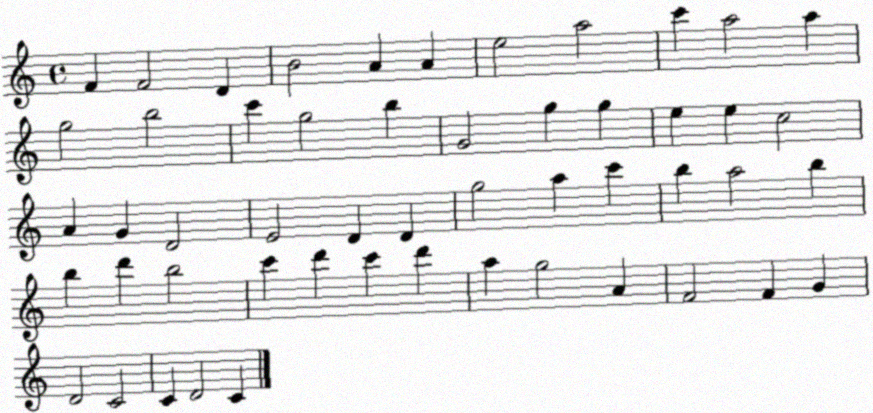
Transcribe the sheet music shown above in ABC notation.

X:1
T:
M:C
L:1/8
K:C
F2 F4 D2 | B4 A2 A2 | e4 a4 | c'2 a4 a2 |
g4 b4 | c'2 g4 b2 | G4 g2 g2 | e2 e2 c4 |
A2 G2 D4 | E4 D2 D2 | g4 a2 c'2 | b2 a4 b2 |
b2 d'2 b4 | c'2 d'2 c'2 d'2 | a2 g4 A2 | F4 F2 G2 |
D4 C4 | C2 D4 C2 |]